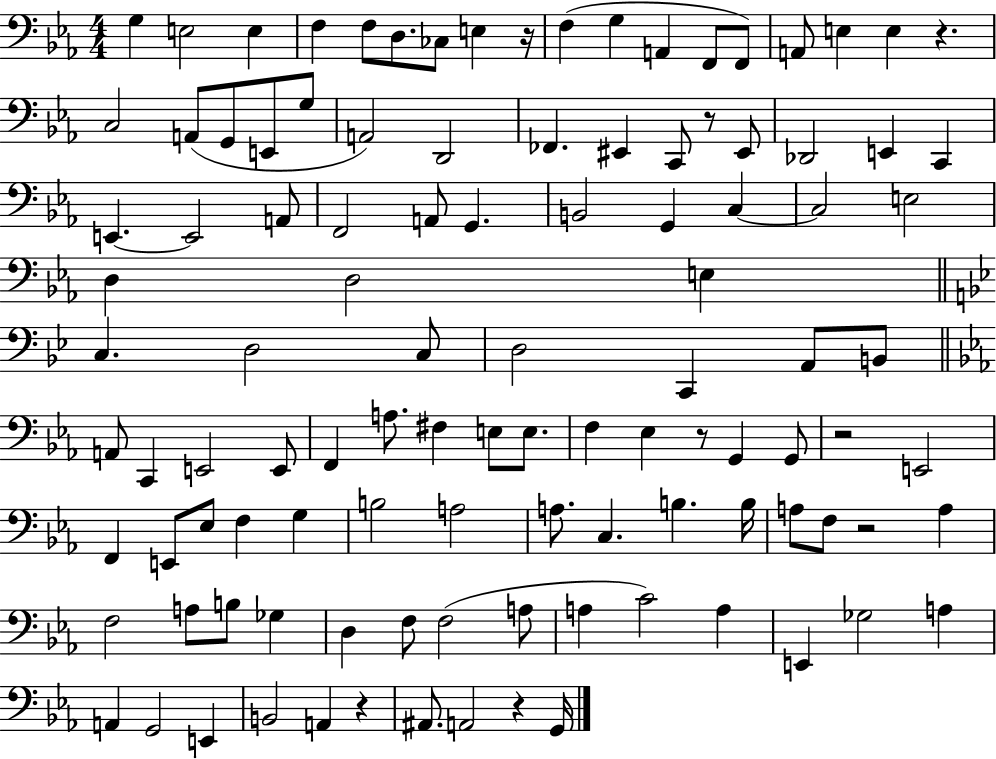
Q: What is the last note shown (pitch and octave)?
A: G2